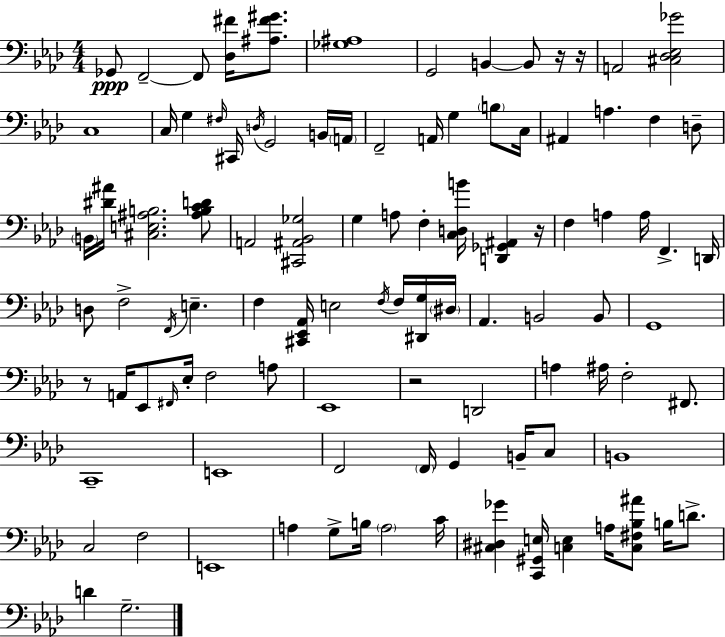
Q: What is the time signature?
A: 4/4